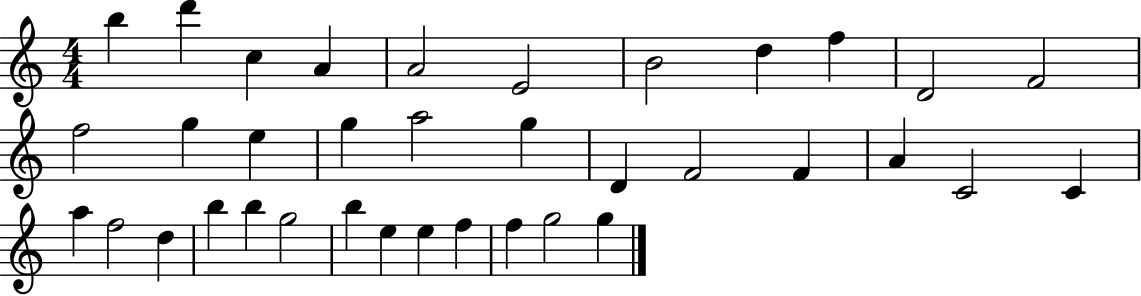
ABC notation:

X:1
T:
M:4/4
L:1/8
K:C
b2 d'2 c2 A2 | A4 E4 | B4 d2 f2 | D4 F4 |
f4 g2 e2 | g2 a4 g2 | D2 F4 F2 | A2 C4 C2 |
a2 f4 d2 | b2 b2 g4 | b2 e2 e2 f2 | f2 g4 g2 |]